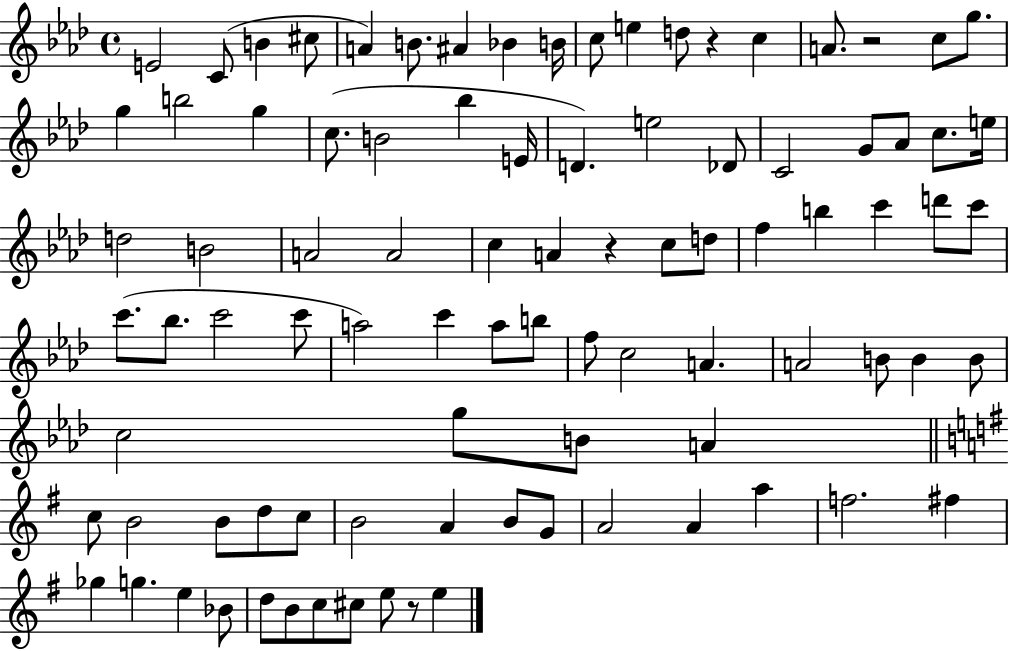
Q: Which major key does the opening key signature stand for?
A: Ab major